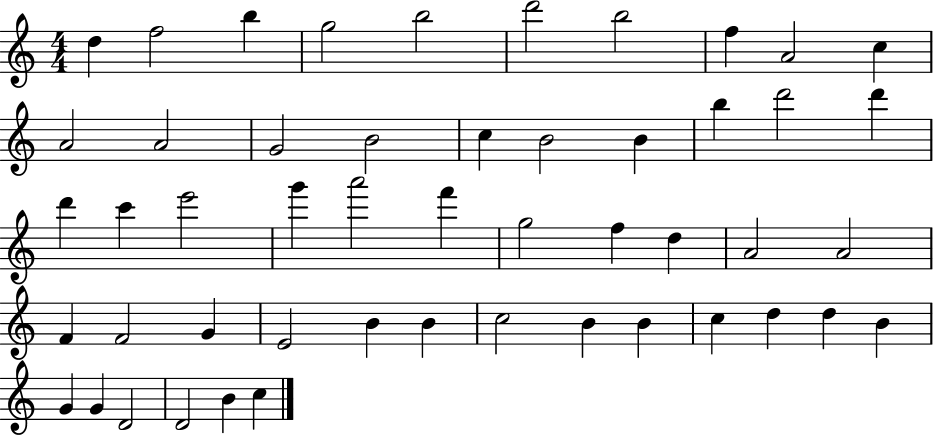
{
  \clef treble
  \numericTimeSignature
  \time 4/4
  \key c \major
  d''4 f''2 b''4 | g''2 b''2 | d'''2 b''2 | f''4 a'2 c''4 | \break a'2 a'2 | g'2 b'2 | c''4 b'2 b'4 | b''4 d'''2 d'''4 | \break d'''4 c'''4 e'''2 | g'''4 a'''2 f'''4 | g''2 f''4 d''4 | a'2 a'2 | \break f'4 f'2 g'4 | e'2 b'4 b'4 | c''2 b'4 b'4 | c''4 d''4 d''4 b'4 | \break g'4 g'4 d'2 | d'2 b'4 c''4 | \bar "|."
}